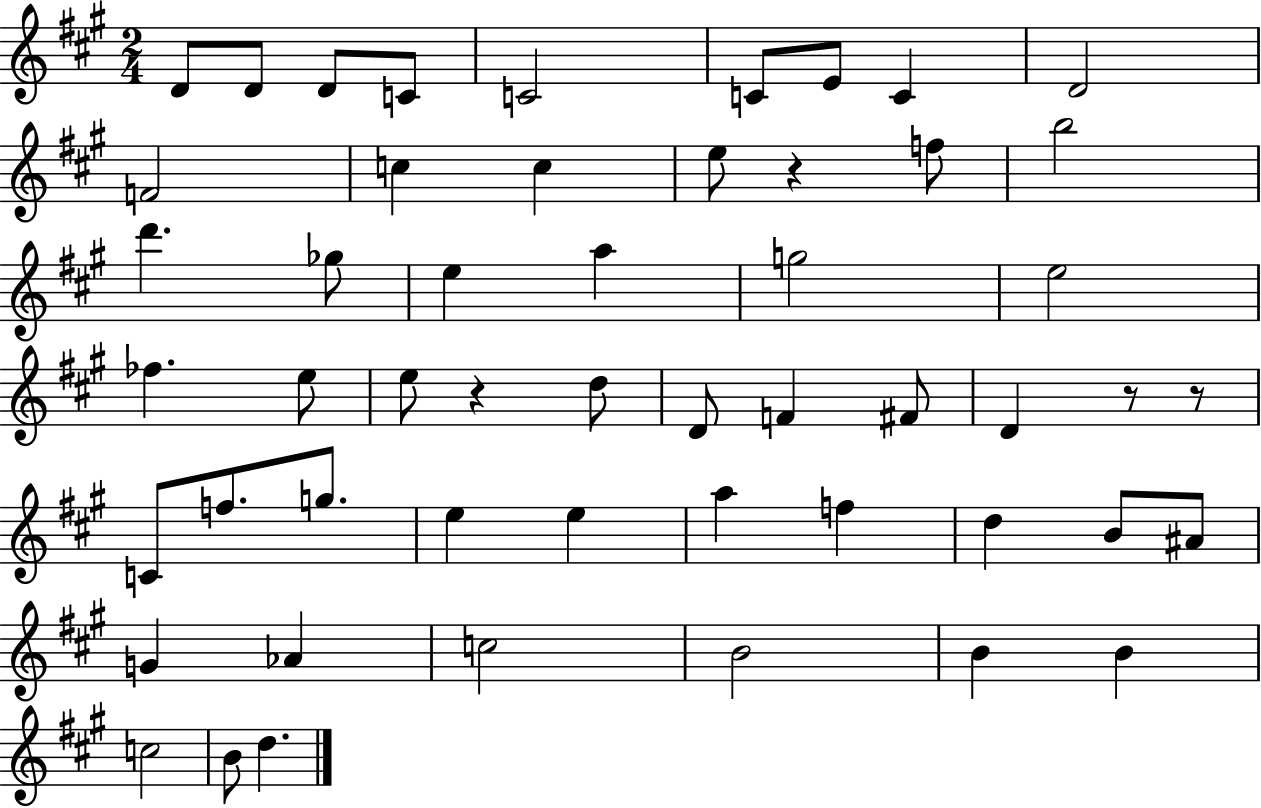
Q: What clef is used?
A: treble